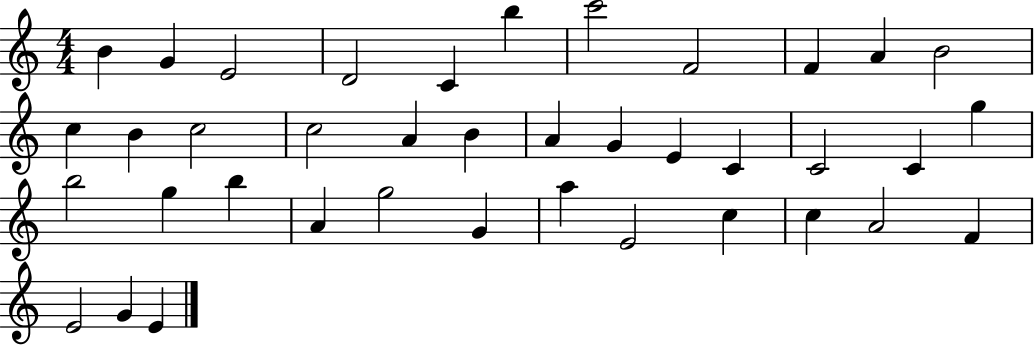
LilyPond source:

{
  \clef treble
  \numericTimeSignature
  \time 4/4
  \key c \major
  b'4 g'4 e'2 | d'2 c'4 b''4 | c'''2 f'2 | f'4 a'4 b'2 | \break c''4 b'4 c''2 | c''2 a'4 b'4 | a'4 g'4 e'4 c'4 | c'2 c'4 g''4 | \break b''2 g''4 b''4 | a'4 g''2 g'4 | a''4 e'2 c''4 | c''4 a'2 f'4 | \break e'2 g'4 e'4 | \bar "|."
}